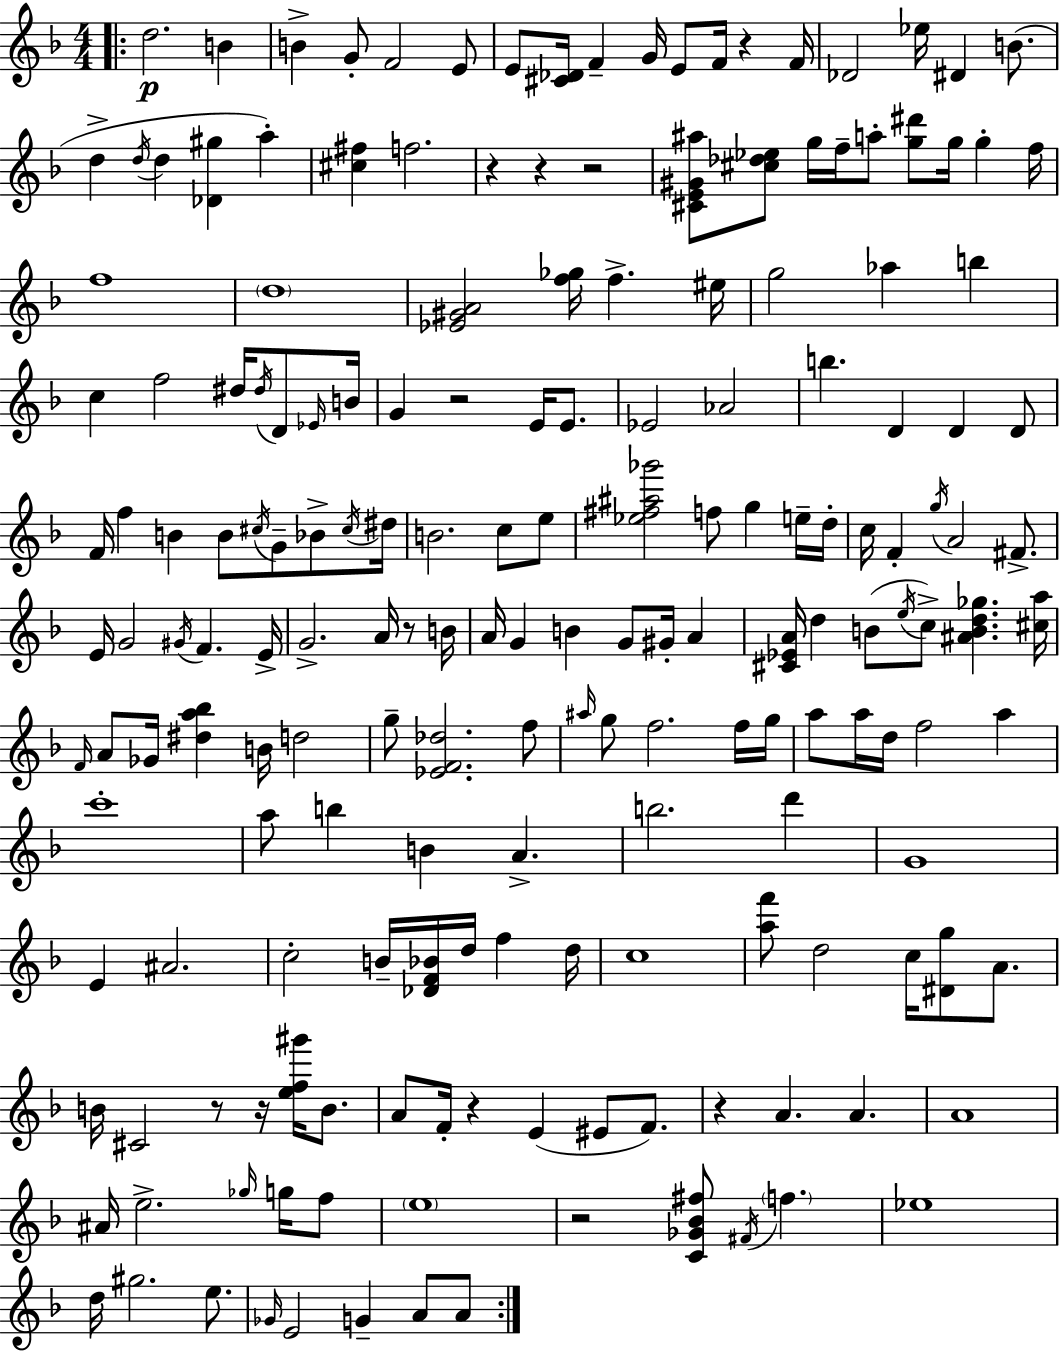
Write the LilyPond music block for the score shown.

{
  \clef treble
  \numericTimeSignature
  \time 4/4
  \key f \major
  \repeat volta 2 { \bar ".|:" d''2.\p b'4 | b'4-> g'8-. f'2 e'8 | e'8 <cis' des'>16 f'4-- g'16 e'8 f'16 r4 f'16 | des'2 ees''16 dis'4 b'8.( | \break d''4-> \acciaccatura { d''16 } d''4 <des' gis''>4 a''4-.) | <cis'' fis''>4 f''2. | r4 r4 r2 | <cis' e' gis' ais''>8 <cis'' des'' ees''>8 g''16 f''16-- a''8-. <g'' dis'''>8 g''16 g''4-. f''16 | \break f''1 | \parenthesize d''1 | <ees' gis' a'>2 <f'' ges''>16 f''4.-> eis''16 | g''2 aes''4 b''4 | \break c''4 f''2 dis''16 \acciaccatura { dis''16 } d'8 \grace { ees'16 } b'16 | g'4 r2 e'16 e'8. | ees'2 aes'2 | b''4. d'4 d'4 d'8 | \break f'16 f''4 b'4 b'8 \acciaccatura { cis''16 } g'8-- bes'8-> \acciaccatura { cis''16 } dis''16 | b'2. c''8 e''8 | <ees'' fis'' ais'' ges'''>2 f''8 g''4 e''16-- d''16-. | c''16 f'4-. \acciaccatura { g''16 } a'2 fis'8.-> | \break e'16 g'2 \acciaccatura { gis'16 } f'4. e'16-> | g'2.-> a'16 r8 b'16 | a'16 g'4 b'4 g'8 gis'16-. a'4 | <cis' ees' a'>16 d''4 b'8( \acciaccatura { e''16 } c''8->) <ais' b' d'' ges''>4. <cis'' a''>16 | \break \grace { f'16 } a'8 ges'16 <dis'' a'' bes''>4 b'16 d''2 | g''8-- <ees' f' des''>2. f''8 | \grace { ais''16 } g''8 f''2. f''16 g''16 | a''8 a''16 d''16 f''2 a''4 | \break c'''1-. | a''8 b''4 b'4 a'4.-> | b''2. d'''4 | g'1 | \break e'4 ais'2. | c''2-. b'16-- <des' f' bes'>16 d''16 f''4 d''16 | c''1 | <a'' f'''>8 d''2 c''16 <dis' g''>8 a'8. | \break b'16 cis'2 r8 r16 <e'' f'' gis'''>16 b'8. | a'8 f'16-. r4 e'4( eis'8 f'8.) | r4 a'4. a'4. | a'1 | \break ais'16 e''2.-> \grace { ges''16 } g''16 f''8 | \parenthesize e''1 | r2 <c' ges' bes' fis''>8 \acciaccatura { fis'16 } \parenthesize f''4. | ees''1 | \break d''16 gis''2. e''8. | \grace { ges'16 } e'2 g'4-- a'8 a'8 | }
}